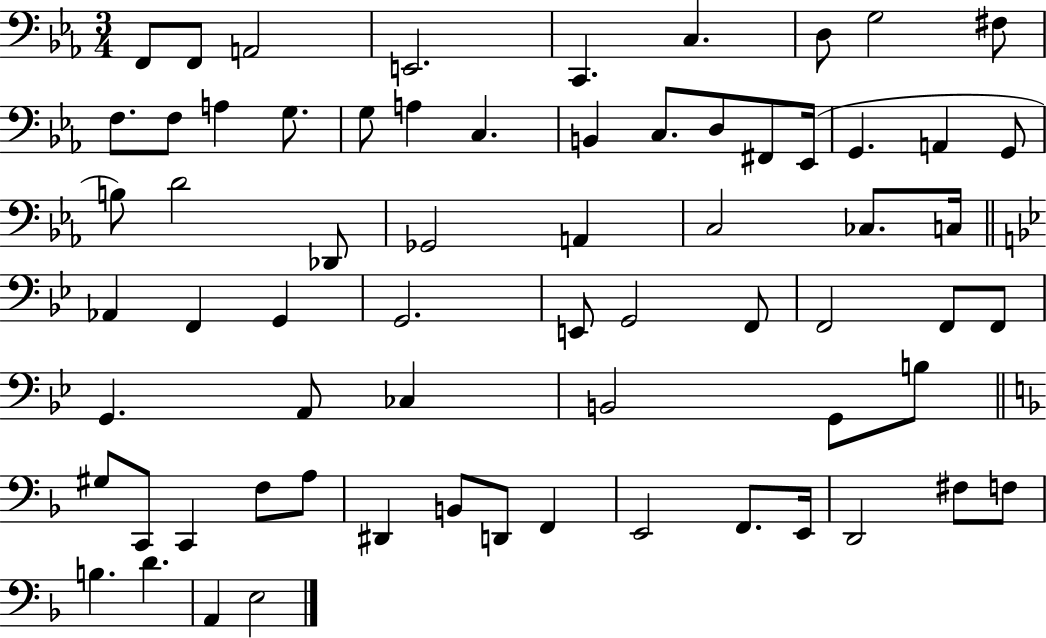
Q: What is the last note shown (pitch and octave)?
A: E3